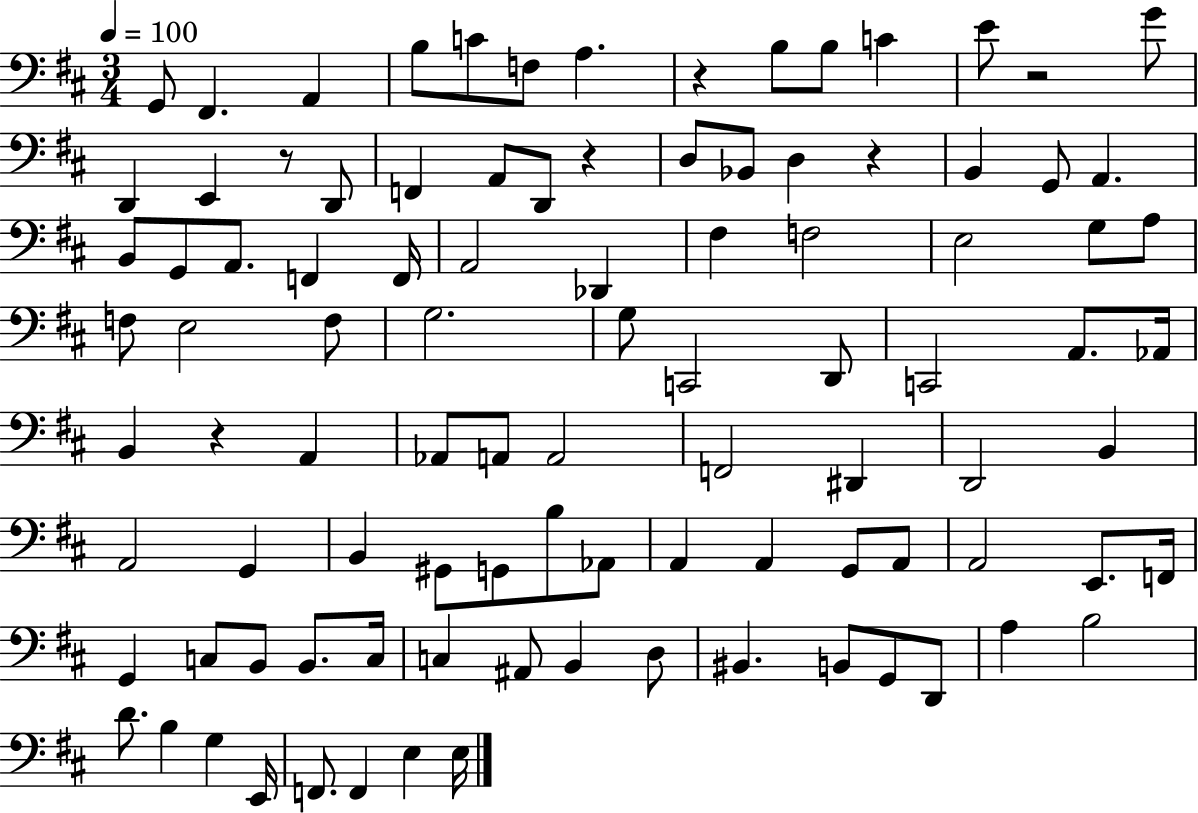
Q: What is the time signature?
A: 3/4